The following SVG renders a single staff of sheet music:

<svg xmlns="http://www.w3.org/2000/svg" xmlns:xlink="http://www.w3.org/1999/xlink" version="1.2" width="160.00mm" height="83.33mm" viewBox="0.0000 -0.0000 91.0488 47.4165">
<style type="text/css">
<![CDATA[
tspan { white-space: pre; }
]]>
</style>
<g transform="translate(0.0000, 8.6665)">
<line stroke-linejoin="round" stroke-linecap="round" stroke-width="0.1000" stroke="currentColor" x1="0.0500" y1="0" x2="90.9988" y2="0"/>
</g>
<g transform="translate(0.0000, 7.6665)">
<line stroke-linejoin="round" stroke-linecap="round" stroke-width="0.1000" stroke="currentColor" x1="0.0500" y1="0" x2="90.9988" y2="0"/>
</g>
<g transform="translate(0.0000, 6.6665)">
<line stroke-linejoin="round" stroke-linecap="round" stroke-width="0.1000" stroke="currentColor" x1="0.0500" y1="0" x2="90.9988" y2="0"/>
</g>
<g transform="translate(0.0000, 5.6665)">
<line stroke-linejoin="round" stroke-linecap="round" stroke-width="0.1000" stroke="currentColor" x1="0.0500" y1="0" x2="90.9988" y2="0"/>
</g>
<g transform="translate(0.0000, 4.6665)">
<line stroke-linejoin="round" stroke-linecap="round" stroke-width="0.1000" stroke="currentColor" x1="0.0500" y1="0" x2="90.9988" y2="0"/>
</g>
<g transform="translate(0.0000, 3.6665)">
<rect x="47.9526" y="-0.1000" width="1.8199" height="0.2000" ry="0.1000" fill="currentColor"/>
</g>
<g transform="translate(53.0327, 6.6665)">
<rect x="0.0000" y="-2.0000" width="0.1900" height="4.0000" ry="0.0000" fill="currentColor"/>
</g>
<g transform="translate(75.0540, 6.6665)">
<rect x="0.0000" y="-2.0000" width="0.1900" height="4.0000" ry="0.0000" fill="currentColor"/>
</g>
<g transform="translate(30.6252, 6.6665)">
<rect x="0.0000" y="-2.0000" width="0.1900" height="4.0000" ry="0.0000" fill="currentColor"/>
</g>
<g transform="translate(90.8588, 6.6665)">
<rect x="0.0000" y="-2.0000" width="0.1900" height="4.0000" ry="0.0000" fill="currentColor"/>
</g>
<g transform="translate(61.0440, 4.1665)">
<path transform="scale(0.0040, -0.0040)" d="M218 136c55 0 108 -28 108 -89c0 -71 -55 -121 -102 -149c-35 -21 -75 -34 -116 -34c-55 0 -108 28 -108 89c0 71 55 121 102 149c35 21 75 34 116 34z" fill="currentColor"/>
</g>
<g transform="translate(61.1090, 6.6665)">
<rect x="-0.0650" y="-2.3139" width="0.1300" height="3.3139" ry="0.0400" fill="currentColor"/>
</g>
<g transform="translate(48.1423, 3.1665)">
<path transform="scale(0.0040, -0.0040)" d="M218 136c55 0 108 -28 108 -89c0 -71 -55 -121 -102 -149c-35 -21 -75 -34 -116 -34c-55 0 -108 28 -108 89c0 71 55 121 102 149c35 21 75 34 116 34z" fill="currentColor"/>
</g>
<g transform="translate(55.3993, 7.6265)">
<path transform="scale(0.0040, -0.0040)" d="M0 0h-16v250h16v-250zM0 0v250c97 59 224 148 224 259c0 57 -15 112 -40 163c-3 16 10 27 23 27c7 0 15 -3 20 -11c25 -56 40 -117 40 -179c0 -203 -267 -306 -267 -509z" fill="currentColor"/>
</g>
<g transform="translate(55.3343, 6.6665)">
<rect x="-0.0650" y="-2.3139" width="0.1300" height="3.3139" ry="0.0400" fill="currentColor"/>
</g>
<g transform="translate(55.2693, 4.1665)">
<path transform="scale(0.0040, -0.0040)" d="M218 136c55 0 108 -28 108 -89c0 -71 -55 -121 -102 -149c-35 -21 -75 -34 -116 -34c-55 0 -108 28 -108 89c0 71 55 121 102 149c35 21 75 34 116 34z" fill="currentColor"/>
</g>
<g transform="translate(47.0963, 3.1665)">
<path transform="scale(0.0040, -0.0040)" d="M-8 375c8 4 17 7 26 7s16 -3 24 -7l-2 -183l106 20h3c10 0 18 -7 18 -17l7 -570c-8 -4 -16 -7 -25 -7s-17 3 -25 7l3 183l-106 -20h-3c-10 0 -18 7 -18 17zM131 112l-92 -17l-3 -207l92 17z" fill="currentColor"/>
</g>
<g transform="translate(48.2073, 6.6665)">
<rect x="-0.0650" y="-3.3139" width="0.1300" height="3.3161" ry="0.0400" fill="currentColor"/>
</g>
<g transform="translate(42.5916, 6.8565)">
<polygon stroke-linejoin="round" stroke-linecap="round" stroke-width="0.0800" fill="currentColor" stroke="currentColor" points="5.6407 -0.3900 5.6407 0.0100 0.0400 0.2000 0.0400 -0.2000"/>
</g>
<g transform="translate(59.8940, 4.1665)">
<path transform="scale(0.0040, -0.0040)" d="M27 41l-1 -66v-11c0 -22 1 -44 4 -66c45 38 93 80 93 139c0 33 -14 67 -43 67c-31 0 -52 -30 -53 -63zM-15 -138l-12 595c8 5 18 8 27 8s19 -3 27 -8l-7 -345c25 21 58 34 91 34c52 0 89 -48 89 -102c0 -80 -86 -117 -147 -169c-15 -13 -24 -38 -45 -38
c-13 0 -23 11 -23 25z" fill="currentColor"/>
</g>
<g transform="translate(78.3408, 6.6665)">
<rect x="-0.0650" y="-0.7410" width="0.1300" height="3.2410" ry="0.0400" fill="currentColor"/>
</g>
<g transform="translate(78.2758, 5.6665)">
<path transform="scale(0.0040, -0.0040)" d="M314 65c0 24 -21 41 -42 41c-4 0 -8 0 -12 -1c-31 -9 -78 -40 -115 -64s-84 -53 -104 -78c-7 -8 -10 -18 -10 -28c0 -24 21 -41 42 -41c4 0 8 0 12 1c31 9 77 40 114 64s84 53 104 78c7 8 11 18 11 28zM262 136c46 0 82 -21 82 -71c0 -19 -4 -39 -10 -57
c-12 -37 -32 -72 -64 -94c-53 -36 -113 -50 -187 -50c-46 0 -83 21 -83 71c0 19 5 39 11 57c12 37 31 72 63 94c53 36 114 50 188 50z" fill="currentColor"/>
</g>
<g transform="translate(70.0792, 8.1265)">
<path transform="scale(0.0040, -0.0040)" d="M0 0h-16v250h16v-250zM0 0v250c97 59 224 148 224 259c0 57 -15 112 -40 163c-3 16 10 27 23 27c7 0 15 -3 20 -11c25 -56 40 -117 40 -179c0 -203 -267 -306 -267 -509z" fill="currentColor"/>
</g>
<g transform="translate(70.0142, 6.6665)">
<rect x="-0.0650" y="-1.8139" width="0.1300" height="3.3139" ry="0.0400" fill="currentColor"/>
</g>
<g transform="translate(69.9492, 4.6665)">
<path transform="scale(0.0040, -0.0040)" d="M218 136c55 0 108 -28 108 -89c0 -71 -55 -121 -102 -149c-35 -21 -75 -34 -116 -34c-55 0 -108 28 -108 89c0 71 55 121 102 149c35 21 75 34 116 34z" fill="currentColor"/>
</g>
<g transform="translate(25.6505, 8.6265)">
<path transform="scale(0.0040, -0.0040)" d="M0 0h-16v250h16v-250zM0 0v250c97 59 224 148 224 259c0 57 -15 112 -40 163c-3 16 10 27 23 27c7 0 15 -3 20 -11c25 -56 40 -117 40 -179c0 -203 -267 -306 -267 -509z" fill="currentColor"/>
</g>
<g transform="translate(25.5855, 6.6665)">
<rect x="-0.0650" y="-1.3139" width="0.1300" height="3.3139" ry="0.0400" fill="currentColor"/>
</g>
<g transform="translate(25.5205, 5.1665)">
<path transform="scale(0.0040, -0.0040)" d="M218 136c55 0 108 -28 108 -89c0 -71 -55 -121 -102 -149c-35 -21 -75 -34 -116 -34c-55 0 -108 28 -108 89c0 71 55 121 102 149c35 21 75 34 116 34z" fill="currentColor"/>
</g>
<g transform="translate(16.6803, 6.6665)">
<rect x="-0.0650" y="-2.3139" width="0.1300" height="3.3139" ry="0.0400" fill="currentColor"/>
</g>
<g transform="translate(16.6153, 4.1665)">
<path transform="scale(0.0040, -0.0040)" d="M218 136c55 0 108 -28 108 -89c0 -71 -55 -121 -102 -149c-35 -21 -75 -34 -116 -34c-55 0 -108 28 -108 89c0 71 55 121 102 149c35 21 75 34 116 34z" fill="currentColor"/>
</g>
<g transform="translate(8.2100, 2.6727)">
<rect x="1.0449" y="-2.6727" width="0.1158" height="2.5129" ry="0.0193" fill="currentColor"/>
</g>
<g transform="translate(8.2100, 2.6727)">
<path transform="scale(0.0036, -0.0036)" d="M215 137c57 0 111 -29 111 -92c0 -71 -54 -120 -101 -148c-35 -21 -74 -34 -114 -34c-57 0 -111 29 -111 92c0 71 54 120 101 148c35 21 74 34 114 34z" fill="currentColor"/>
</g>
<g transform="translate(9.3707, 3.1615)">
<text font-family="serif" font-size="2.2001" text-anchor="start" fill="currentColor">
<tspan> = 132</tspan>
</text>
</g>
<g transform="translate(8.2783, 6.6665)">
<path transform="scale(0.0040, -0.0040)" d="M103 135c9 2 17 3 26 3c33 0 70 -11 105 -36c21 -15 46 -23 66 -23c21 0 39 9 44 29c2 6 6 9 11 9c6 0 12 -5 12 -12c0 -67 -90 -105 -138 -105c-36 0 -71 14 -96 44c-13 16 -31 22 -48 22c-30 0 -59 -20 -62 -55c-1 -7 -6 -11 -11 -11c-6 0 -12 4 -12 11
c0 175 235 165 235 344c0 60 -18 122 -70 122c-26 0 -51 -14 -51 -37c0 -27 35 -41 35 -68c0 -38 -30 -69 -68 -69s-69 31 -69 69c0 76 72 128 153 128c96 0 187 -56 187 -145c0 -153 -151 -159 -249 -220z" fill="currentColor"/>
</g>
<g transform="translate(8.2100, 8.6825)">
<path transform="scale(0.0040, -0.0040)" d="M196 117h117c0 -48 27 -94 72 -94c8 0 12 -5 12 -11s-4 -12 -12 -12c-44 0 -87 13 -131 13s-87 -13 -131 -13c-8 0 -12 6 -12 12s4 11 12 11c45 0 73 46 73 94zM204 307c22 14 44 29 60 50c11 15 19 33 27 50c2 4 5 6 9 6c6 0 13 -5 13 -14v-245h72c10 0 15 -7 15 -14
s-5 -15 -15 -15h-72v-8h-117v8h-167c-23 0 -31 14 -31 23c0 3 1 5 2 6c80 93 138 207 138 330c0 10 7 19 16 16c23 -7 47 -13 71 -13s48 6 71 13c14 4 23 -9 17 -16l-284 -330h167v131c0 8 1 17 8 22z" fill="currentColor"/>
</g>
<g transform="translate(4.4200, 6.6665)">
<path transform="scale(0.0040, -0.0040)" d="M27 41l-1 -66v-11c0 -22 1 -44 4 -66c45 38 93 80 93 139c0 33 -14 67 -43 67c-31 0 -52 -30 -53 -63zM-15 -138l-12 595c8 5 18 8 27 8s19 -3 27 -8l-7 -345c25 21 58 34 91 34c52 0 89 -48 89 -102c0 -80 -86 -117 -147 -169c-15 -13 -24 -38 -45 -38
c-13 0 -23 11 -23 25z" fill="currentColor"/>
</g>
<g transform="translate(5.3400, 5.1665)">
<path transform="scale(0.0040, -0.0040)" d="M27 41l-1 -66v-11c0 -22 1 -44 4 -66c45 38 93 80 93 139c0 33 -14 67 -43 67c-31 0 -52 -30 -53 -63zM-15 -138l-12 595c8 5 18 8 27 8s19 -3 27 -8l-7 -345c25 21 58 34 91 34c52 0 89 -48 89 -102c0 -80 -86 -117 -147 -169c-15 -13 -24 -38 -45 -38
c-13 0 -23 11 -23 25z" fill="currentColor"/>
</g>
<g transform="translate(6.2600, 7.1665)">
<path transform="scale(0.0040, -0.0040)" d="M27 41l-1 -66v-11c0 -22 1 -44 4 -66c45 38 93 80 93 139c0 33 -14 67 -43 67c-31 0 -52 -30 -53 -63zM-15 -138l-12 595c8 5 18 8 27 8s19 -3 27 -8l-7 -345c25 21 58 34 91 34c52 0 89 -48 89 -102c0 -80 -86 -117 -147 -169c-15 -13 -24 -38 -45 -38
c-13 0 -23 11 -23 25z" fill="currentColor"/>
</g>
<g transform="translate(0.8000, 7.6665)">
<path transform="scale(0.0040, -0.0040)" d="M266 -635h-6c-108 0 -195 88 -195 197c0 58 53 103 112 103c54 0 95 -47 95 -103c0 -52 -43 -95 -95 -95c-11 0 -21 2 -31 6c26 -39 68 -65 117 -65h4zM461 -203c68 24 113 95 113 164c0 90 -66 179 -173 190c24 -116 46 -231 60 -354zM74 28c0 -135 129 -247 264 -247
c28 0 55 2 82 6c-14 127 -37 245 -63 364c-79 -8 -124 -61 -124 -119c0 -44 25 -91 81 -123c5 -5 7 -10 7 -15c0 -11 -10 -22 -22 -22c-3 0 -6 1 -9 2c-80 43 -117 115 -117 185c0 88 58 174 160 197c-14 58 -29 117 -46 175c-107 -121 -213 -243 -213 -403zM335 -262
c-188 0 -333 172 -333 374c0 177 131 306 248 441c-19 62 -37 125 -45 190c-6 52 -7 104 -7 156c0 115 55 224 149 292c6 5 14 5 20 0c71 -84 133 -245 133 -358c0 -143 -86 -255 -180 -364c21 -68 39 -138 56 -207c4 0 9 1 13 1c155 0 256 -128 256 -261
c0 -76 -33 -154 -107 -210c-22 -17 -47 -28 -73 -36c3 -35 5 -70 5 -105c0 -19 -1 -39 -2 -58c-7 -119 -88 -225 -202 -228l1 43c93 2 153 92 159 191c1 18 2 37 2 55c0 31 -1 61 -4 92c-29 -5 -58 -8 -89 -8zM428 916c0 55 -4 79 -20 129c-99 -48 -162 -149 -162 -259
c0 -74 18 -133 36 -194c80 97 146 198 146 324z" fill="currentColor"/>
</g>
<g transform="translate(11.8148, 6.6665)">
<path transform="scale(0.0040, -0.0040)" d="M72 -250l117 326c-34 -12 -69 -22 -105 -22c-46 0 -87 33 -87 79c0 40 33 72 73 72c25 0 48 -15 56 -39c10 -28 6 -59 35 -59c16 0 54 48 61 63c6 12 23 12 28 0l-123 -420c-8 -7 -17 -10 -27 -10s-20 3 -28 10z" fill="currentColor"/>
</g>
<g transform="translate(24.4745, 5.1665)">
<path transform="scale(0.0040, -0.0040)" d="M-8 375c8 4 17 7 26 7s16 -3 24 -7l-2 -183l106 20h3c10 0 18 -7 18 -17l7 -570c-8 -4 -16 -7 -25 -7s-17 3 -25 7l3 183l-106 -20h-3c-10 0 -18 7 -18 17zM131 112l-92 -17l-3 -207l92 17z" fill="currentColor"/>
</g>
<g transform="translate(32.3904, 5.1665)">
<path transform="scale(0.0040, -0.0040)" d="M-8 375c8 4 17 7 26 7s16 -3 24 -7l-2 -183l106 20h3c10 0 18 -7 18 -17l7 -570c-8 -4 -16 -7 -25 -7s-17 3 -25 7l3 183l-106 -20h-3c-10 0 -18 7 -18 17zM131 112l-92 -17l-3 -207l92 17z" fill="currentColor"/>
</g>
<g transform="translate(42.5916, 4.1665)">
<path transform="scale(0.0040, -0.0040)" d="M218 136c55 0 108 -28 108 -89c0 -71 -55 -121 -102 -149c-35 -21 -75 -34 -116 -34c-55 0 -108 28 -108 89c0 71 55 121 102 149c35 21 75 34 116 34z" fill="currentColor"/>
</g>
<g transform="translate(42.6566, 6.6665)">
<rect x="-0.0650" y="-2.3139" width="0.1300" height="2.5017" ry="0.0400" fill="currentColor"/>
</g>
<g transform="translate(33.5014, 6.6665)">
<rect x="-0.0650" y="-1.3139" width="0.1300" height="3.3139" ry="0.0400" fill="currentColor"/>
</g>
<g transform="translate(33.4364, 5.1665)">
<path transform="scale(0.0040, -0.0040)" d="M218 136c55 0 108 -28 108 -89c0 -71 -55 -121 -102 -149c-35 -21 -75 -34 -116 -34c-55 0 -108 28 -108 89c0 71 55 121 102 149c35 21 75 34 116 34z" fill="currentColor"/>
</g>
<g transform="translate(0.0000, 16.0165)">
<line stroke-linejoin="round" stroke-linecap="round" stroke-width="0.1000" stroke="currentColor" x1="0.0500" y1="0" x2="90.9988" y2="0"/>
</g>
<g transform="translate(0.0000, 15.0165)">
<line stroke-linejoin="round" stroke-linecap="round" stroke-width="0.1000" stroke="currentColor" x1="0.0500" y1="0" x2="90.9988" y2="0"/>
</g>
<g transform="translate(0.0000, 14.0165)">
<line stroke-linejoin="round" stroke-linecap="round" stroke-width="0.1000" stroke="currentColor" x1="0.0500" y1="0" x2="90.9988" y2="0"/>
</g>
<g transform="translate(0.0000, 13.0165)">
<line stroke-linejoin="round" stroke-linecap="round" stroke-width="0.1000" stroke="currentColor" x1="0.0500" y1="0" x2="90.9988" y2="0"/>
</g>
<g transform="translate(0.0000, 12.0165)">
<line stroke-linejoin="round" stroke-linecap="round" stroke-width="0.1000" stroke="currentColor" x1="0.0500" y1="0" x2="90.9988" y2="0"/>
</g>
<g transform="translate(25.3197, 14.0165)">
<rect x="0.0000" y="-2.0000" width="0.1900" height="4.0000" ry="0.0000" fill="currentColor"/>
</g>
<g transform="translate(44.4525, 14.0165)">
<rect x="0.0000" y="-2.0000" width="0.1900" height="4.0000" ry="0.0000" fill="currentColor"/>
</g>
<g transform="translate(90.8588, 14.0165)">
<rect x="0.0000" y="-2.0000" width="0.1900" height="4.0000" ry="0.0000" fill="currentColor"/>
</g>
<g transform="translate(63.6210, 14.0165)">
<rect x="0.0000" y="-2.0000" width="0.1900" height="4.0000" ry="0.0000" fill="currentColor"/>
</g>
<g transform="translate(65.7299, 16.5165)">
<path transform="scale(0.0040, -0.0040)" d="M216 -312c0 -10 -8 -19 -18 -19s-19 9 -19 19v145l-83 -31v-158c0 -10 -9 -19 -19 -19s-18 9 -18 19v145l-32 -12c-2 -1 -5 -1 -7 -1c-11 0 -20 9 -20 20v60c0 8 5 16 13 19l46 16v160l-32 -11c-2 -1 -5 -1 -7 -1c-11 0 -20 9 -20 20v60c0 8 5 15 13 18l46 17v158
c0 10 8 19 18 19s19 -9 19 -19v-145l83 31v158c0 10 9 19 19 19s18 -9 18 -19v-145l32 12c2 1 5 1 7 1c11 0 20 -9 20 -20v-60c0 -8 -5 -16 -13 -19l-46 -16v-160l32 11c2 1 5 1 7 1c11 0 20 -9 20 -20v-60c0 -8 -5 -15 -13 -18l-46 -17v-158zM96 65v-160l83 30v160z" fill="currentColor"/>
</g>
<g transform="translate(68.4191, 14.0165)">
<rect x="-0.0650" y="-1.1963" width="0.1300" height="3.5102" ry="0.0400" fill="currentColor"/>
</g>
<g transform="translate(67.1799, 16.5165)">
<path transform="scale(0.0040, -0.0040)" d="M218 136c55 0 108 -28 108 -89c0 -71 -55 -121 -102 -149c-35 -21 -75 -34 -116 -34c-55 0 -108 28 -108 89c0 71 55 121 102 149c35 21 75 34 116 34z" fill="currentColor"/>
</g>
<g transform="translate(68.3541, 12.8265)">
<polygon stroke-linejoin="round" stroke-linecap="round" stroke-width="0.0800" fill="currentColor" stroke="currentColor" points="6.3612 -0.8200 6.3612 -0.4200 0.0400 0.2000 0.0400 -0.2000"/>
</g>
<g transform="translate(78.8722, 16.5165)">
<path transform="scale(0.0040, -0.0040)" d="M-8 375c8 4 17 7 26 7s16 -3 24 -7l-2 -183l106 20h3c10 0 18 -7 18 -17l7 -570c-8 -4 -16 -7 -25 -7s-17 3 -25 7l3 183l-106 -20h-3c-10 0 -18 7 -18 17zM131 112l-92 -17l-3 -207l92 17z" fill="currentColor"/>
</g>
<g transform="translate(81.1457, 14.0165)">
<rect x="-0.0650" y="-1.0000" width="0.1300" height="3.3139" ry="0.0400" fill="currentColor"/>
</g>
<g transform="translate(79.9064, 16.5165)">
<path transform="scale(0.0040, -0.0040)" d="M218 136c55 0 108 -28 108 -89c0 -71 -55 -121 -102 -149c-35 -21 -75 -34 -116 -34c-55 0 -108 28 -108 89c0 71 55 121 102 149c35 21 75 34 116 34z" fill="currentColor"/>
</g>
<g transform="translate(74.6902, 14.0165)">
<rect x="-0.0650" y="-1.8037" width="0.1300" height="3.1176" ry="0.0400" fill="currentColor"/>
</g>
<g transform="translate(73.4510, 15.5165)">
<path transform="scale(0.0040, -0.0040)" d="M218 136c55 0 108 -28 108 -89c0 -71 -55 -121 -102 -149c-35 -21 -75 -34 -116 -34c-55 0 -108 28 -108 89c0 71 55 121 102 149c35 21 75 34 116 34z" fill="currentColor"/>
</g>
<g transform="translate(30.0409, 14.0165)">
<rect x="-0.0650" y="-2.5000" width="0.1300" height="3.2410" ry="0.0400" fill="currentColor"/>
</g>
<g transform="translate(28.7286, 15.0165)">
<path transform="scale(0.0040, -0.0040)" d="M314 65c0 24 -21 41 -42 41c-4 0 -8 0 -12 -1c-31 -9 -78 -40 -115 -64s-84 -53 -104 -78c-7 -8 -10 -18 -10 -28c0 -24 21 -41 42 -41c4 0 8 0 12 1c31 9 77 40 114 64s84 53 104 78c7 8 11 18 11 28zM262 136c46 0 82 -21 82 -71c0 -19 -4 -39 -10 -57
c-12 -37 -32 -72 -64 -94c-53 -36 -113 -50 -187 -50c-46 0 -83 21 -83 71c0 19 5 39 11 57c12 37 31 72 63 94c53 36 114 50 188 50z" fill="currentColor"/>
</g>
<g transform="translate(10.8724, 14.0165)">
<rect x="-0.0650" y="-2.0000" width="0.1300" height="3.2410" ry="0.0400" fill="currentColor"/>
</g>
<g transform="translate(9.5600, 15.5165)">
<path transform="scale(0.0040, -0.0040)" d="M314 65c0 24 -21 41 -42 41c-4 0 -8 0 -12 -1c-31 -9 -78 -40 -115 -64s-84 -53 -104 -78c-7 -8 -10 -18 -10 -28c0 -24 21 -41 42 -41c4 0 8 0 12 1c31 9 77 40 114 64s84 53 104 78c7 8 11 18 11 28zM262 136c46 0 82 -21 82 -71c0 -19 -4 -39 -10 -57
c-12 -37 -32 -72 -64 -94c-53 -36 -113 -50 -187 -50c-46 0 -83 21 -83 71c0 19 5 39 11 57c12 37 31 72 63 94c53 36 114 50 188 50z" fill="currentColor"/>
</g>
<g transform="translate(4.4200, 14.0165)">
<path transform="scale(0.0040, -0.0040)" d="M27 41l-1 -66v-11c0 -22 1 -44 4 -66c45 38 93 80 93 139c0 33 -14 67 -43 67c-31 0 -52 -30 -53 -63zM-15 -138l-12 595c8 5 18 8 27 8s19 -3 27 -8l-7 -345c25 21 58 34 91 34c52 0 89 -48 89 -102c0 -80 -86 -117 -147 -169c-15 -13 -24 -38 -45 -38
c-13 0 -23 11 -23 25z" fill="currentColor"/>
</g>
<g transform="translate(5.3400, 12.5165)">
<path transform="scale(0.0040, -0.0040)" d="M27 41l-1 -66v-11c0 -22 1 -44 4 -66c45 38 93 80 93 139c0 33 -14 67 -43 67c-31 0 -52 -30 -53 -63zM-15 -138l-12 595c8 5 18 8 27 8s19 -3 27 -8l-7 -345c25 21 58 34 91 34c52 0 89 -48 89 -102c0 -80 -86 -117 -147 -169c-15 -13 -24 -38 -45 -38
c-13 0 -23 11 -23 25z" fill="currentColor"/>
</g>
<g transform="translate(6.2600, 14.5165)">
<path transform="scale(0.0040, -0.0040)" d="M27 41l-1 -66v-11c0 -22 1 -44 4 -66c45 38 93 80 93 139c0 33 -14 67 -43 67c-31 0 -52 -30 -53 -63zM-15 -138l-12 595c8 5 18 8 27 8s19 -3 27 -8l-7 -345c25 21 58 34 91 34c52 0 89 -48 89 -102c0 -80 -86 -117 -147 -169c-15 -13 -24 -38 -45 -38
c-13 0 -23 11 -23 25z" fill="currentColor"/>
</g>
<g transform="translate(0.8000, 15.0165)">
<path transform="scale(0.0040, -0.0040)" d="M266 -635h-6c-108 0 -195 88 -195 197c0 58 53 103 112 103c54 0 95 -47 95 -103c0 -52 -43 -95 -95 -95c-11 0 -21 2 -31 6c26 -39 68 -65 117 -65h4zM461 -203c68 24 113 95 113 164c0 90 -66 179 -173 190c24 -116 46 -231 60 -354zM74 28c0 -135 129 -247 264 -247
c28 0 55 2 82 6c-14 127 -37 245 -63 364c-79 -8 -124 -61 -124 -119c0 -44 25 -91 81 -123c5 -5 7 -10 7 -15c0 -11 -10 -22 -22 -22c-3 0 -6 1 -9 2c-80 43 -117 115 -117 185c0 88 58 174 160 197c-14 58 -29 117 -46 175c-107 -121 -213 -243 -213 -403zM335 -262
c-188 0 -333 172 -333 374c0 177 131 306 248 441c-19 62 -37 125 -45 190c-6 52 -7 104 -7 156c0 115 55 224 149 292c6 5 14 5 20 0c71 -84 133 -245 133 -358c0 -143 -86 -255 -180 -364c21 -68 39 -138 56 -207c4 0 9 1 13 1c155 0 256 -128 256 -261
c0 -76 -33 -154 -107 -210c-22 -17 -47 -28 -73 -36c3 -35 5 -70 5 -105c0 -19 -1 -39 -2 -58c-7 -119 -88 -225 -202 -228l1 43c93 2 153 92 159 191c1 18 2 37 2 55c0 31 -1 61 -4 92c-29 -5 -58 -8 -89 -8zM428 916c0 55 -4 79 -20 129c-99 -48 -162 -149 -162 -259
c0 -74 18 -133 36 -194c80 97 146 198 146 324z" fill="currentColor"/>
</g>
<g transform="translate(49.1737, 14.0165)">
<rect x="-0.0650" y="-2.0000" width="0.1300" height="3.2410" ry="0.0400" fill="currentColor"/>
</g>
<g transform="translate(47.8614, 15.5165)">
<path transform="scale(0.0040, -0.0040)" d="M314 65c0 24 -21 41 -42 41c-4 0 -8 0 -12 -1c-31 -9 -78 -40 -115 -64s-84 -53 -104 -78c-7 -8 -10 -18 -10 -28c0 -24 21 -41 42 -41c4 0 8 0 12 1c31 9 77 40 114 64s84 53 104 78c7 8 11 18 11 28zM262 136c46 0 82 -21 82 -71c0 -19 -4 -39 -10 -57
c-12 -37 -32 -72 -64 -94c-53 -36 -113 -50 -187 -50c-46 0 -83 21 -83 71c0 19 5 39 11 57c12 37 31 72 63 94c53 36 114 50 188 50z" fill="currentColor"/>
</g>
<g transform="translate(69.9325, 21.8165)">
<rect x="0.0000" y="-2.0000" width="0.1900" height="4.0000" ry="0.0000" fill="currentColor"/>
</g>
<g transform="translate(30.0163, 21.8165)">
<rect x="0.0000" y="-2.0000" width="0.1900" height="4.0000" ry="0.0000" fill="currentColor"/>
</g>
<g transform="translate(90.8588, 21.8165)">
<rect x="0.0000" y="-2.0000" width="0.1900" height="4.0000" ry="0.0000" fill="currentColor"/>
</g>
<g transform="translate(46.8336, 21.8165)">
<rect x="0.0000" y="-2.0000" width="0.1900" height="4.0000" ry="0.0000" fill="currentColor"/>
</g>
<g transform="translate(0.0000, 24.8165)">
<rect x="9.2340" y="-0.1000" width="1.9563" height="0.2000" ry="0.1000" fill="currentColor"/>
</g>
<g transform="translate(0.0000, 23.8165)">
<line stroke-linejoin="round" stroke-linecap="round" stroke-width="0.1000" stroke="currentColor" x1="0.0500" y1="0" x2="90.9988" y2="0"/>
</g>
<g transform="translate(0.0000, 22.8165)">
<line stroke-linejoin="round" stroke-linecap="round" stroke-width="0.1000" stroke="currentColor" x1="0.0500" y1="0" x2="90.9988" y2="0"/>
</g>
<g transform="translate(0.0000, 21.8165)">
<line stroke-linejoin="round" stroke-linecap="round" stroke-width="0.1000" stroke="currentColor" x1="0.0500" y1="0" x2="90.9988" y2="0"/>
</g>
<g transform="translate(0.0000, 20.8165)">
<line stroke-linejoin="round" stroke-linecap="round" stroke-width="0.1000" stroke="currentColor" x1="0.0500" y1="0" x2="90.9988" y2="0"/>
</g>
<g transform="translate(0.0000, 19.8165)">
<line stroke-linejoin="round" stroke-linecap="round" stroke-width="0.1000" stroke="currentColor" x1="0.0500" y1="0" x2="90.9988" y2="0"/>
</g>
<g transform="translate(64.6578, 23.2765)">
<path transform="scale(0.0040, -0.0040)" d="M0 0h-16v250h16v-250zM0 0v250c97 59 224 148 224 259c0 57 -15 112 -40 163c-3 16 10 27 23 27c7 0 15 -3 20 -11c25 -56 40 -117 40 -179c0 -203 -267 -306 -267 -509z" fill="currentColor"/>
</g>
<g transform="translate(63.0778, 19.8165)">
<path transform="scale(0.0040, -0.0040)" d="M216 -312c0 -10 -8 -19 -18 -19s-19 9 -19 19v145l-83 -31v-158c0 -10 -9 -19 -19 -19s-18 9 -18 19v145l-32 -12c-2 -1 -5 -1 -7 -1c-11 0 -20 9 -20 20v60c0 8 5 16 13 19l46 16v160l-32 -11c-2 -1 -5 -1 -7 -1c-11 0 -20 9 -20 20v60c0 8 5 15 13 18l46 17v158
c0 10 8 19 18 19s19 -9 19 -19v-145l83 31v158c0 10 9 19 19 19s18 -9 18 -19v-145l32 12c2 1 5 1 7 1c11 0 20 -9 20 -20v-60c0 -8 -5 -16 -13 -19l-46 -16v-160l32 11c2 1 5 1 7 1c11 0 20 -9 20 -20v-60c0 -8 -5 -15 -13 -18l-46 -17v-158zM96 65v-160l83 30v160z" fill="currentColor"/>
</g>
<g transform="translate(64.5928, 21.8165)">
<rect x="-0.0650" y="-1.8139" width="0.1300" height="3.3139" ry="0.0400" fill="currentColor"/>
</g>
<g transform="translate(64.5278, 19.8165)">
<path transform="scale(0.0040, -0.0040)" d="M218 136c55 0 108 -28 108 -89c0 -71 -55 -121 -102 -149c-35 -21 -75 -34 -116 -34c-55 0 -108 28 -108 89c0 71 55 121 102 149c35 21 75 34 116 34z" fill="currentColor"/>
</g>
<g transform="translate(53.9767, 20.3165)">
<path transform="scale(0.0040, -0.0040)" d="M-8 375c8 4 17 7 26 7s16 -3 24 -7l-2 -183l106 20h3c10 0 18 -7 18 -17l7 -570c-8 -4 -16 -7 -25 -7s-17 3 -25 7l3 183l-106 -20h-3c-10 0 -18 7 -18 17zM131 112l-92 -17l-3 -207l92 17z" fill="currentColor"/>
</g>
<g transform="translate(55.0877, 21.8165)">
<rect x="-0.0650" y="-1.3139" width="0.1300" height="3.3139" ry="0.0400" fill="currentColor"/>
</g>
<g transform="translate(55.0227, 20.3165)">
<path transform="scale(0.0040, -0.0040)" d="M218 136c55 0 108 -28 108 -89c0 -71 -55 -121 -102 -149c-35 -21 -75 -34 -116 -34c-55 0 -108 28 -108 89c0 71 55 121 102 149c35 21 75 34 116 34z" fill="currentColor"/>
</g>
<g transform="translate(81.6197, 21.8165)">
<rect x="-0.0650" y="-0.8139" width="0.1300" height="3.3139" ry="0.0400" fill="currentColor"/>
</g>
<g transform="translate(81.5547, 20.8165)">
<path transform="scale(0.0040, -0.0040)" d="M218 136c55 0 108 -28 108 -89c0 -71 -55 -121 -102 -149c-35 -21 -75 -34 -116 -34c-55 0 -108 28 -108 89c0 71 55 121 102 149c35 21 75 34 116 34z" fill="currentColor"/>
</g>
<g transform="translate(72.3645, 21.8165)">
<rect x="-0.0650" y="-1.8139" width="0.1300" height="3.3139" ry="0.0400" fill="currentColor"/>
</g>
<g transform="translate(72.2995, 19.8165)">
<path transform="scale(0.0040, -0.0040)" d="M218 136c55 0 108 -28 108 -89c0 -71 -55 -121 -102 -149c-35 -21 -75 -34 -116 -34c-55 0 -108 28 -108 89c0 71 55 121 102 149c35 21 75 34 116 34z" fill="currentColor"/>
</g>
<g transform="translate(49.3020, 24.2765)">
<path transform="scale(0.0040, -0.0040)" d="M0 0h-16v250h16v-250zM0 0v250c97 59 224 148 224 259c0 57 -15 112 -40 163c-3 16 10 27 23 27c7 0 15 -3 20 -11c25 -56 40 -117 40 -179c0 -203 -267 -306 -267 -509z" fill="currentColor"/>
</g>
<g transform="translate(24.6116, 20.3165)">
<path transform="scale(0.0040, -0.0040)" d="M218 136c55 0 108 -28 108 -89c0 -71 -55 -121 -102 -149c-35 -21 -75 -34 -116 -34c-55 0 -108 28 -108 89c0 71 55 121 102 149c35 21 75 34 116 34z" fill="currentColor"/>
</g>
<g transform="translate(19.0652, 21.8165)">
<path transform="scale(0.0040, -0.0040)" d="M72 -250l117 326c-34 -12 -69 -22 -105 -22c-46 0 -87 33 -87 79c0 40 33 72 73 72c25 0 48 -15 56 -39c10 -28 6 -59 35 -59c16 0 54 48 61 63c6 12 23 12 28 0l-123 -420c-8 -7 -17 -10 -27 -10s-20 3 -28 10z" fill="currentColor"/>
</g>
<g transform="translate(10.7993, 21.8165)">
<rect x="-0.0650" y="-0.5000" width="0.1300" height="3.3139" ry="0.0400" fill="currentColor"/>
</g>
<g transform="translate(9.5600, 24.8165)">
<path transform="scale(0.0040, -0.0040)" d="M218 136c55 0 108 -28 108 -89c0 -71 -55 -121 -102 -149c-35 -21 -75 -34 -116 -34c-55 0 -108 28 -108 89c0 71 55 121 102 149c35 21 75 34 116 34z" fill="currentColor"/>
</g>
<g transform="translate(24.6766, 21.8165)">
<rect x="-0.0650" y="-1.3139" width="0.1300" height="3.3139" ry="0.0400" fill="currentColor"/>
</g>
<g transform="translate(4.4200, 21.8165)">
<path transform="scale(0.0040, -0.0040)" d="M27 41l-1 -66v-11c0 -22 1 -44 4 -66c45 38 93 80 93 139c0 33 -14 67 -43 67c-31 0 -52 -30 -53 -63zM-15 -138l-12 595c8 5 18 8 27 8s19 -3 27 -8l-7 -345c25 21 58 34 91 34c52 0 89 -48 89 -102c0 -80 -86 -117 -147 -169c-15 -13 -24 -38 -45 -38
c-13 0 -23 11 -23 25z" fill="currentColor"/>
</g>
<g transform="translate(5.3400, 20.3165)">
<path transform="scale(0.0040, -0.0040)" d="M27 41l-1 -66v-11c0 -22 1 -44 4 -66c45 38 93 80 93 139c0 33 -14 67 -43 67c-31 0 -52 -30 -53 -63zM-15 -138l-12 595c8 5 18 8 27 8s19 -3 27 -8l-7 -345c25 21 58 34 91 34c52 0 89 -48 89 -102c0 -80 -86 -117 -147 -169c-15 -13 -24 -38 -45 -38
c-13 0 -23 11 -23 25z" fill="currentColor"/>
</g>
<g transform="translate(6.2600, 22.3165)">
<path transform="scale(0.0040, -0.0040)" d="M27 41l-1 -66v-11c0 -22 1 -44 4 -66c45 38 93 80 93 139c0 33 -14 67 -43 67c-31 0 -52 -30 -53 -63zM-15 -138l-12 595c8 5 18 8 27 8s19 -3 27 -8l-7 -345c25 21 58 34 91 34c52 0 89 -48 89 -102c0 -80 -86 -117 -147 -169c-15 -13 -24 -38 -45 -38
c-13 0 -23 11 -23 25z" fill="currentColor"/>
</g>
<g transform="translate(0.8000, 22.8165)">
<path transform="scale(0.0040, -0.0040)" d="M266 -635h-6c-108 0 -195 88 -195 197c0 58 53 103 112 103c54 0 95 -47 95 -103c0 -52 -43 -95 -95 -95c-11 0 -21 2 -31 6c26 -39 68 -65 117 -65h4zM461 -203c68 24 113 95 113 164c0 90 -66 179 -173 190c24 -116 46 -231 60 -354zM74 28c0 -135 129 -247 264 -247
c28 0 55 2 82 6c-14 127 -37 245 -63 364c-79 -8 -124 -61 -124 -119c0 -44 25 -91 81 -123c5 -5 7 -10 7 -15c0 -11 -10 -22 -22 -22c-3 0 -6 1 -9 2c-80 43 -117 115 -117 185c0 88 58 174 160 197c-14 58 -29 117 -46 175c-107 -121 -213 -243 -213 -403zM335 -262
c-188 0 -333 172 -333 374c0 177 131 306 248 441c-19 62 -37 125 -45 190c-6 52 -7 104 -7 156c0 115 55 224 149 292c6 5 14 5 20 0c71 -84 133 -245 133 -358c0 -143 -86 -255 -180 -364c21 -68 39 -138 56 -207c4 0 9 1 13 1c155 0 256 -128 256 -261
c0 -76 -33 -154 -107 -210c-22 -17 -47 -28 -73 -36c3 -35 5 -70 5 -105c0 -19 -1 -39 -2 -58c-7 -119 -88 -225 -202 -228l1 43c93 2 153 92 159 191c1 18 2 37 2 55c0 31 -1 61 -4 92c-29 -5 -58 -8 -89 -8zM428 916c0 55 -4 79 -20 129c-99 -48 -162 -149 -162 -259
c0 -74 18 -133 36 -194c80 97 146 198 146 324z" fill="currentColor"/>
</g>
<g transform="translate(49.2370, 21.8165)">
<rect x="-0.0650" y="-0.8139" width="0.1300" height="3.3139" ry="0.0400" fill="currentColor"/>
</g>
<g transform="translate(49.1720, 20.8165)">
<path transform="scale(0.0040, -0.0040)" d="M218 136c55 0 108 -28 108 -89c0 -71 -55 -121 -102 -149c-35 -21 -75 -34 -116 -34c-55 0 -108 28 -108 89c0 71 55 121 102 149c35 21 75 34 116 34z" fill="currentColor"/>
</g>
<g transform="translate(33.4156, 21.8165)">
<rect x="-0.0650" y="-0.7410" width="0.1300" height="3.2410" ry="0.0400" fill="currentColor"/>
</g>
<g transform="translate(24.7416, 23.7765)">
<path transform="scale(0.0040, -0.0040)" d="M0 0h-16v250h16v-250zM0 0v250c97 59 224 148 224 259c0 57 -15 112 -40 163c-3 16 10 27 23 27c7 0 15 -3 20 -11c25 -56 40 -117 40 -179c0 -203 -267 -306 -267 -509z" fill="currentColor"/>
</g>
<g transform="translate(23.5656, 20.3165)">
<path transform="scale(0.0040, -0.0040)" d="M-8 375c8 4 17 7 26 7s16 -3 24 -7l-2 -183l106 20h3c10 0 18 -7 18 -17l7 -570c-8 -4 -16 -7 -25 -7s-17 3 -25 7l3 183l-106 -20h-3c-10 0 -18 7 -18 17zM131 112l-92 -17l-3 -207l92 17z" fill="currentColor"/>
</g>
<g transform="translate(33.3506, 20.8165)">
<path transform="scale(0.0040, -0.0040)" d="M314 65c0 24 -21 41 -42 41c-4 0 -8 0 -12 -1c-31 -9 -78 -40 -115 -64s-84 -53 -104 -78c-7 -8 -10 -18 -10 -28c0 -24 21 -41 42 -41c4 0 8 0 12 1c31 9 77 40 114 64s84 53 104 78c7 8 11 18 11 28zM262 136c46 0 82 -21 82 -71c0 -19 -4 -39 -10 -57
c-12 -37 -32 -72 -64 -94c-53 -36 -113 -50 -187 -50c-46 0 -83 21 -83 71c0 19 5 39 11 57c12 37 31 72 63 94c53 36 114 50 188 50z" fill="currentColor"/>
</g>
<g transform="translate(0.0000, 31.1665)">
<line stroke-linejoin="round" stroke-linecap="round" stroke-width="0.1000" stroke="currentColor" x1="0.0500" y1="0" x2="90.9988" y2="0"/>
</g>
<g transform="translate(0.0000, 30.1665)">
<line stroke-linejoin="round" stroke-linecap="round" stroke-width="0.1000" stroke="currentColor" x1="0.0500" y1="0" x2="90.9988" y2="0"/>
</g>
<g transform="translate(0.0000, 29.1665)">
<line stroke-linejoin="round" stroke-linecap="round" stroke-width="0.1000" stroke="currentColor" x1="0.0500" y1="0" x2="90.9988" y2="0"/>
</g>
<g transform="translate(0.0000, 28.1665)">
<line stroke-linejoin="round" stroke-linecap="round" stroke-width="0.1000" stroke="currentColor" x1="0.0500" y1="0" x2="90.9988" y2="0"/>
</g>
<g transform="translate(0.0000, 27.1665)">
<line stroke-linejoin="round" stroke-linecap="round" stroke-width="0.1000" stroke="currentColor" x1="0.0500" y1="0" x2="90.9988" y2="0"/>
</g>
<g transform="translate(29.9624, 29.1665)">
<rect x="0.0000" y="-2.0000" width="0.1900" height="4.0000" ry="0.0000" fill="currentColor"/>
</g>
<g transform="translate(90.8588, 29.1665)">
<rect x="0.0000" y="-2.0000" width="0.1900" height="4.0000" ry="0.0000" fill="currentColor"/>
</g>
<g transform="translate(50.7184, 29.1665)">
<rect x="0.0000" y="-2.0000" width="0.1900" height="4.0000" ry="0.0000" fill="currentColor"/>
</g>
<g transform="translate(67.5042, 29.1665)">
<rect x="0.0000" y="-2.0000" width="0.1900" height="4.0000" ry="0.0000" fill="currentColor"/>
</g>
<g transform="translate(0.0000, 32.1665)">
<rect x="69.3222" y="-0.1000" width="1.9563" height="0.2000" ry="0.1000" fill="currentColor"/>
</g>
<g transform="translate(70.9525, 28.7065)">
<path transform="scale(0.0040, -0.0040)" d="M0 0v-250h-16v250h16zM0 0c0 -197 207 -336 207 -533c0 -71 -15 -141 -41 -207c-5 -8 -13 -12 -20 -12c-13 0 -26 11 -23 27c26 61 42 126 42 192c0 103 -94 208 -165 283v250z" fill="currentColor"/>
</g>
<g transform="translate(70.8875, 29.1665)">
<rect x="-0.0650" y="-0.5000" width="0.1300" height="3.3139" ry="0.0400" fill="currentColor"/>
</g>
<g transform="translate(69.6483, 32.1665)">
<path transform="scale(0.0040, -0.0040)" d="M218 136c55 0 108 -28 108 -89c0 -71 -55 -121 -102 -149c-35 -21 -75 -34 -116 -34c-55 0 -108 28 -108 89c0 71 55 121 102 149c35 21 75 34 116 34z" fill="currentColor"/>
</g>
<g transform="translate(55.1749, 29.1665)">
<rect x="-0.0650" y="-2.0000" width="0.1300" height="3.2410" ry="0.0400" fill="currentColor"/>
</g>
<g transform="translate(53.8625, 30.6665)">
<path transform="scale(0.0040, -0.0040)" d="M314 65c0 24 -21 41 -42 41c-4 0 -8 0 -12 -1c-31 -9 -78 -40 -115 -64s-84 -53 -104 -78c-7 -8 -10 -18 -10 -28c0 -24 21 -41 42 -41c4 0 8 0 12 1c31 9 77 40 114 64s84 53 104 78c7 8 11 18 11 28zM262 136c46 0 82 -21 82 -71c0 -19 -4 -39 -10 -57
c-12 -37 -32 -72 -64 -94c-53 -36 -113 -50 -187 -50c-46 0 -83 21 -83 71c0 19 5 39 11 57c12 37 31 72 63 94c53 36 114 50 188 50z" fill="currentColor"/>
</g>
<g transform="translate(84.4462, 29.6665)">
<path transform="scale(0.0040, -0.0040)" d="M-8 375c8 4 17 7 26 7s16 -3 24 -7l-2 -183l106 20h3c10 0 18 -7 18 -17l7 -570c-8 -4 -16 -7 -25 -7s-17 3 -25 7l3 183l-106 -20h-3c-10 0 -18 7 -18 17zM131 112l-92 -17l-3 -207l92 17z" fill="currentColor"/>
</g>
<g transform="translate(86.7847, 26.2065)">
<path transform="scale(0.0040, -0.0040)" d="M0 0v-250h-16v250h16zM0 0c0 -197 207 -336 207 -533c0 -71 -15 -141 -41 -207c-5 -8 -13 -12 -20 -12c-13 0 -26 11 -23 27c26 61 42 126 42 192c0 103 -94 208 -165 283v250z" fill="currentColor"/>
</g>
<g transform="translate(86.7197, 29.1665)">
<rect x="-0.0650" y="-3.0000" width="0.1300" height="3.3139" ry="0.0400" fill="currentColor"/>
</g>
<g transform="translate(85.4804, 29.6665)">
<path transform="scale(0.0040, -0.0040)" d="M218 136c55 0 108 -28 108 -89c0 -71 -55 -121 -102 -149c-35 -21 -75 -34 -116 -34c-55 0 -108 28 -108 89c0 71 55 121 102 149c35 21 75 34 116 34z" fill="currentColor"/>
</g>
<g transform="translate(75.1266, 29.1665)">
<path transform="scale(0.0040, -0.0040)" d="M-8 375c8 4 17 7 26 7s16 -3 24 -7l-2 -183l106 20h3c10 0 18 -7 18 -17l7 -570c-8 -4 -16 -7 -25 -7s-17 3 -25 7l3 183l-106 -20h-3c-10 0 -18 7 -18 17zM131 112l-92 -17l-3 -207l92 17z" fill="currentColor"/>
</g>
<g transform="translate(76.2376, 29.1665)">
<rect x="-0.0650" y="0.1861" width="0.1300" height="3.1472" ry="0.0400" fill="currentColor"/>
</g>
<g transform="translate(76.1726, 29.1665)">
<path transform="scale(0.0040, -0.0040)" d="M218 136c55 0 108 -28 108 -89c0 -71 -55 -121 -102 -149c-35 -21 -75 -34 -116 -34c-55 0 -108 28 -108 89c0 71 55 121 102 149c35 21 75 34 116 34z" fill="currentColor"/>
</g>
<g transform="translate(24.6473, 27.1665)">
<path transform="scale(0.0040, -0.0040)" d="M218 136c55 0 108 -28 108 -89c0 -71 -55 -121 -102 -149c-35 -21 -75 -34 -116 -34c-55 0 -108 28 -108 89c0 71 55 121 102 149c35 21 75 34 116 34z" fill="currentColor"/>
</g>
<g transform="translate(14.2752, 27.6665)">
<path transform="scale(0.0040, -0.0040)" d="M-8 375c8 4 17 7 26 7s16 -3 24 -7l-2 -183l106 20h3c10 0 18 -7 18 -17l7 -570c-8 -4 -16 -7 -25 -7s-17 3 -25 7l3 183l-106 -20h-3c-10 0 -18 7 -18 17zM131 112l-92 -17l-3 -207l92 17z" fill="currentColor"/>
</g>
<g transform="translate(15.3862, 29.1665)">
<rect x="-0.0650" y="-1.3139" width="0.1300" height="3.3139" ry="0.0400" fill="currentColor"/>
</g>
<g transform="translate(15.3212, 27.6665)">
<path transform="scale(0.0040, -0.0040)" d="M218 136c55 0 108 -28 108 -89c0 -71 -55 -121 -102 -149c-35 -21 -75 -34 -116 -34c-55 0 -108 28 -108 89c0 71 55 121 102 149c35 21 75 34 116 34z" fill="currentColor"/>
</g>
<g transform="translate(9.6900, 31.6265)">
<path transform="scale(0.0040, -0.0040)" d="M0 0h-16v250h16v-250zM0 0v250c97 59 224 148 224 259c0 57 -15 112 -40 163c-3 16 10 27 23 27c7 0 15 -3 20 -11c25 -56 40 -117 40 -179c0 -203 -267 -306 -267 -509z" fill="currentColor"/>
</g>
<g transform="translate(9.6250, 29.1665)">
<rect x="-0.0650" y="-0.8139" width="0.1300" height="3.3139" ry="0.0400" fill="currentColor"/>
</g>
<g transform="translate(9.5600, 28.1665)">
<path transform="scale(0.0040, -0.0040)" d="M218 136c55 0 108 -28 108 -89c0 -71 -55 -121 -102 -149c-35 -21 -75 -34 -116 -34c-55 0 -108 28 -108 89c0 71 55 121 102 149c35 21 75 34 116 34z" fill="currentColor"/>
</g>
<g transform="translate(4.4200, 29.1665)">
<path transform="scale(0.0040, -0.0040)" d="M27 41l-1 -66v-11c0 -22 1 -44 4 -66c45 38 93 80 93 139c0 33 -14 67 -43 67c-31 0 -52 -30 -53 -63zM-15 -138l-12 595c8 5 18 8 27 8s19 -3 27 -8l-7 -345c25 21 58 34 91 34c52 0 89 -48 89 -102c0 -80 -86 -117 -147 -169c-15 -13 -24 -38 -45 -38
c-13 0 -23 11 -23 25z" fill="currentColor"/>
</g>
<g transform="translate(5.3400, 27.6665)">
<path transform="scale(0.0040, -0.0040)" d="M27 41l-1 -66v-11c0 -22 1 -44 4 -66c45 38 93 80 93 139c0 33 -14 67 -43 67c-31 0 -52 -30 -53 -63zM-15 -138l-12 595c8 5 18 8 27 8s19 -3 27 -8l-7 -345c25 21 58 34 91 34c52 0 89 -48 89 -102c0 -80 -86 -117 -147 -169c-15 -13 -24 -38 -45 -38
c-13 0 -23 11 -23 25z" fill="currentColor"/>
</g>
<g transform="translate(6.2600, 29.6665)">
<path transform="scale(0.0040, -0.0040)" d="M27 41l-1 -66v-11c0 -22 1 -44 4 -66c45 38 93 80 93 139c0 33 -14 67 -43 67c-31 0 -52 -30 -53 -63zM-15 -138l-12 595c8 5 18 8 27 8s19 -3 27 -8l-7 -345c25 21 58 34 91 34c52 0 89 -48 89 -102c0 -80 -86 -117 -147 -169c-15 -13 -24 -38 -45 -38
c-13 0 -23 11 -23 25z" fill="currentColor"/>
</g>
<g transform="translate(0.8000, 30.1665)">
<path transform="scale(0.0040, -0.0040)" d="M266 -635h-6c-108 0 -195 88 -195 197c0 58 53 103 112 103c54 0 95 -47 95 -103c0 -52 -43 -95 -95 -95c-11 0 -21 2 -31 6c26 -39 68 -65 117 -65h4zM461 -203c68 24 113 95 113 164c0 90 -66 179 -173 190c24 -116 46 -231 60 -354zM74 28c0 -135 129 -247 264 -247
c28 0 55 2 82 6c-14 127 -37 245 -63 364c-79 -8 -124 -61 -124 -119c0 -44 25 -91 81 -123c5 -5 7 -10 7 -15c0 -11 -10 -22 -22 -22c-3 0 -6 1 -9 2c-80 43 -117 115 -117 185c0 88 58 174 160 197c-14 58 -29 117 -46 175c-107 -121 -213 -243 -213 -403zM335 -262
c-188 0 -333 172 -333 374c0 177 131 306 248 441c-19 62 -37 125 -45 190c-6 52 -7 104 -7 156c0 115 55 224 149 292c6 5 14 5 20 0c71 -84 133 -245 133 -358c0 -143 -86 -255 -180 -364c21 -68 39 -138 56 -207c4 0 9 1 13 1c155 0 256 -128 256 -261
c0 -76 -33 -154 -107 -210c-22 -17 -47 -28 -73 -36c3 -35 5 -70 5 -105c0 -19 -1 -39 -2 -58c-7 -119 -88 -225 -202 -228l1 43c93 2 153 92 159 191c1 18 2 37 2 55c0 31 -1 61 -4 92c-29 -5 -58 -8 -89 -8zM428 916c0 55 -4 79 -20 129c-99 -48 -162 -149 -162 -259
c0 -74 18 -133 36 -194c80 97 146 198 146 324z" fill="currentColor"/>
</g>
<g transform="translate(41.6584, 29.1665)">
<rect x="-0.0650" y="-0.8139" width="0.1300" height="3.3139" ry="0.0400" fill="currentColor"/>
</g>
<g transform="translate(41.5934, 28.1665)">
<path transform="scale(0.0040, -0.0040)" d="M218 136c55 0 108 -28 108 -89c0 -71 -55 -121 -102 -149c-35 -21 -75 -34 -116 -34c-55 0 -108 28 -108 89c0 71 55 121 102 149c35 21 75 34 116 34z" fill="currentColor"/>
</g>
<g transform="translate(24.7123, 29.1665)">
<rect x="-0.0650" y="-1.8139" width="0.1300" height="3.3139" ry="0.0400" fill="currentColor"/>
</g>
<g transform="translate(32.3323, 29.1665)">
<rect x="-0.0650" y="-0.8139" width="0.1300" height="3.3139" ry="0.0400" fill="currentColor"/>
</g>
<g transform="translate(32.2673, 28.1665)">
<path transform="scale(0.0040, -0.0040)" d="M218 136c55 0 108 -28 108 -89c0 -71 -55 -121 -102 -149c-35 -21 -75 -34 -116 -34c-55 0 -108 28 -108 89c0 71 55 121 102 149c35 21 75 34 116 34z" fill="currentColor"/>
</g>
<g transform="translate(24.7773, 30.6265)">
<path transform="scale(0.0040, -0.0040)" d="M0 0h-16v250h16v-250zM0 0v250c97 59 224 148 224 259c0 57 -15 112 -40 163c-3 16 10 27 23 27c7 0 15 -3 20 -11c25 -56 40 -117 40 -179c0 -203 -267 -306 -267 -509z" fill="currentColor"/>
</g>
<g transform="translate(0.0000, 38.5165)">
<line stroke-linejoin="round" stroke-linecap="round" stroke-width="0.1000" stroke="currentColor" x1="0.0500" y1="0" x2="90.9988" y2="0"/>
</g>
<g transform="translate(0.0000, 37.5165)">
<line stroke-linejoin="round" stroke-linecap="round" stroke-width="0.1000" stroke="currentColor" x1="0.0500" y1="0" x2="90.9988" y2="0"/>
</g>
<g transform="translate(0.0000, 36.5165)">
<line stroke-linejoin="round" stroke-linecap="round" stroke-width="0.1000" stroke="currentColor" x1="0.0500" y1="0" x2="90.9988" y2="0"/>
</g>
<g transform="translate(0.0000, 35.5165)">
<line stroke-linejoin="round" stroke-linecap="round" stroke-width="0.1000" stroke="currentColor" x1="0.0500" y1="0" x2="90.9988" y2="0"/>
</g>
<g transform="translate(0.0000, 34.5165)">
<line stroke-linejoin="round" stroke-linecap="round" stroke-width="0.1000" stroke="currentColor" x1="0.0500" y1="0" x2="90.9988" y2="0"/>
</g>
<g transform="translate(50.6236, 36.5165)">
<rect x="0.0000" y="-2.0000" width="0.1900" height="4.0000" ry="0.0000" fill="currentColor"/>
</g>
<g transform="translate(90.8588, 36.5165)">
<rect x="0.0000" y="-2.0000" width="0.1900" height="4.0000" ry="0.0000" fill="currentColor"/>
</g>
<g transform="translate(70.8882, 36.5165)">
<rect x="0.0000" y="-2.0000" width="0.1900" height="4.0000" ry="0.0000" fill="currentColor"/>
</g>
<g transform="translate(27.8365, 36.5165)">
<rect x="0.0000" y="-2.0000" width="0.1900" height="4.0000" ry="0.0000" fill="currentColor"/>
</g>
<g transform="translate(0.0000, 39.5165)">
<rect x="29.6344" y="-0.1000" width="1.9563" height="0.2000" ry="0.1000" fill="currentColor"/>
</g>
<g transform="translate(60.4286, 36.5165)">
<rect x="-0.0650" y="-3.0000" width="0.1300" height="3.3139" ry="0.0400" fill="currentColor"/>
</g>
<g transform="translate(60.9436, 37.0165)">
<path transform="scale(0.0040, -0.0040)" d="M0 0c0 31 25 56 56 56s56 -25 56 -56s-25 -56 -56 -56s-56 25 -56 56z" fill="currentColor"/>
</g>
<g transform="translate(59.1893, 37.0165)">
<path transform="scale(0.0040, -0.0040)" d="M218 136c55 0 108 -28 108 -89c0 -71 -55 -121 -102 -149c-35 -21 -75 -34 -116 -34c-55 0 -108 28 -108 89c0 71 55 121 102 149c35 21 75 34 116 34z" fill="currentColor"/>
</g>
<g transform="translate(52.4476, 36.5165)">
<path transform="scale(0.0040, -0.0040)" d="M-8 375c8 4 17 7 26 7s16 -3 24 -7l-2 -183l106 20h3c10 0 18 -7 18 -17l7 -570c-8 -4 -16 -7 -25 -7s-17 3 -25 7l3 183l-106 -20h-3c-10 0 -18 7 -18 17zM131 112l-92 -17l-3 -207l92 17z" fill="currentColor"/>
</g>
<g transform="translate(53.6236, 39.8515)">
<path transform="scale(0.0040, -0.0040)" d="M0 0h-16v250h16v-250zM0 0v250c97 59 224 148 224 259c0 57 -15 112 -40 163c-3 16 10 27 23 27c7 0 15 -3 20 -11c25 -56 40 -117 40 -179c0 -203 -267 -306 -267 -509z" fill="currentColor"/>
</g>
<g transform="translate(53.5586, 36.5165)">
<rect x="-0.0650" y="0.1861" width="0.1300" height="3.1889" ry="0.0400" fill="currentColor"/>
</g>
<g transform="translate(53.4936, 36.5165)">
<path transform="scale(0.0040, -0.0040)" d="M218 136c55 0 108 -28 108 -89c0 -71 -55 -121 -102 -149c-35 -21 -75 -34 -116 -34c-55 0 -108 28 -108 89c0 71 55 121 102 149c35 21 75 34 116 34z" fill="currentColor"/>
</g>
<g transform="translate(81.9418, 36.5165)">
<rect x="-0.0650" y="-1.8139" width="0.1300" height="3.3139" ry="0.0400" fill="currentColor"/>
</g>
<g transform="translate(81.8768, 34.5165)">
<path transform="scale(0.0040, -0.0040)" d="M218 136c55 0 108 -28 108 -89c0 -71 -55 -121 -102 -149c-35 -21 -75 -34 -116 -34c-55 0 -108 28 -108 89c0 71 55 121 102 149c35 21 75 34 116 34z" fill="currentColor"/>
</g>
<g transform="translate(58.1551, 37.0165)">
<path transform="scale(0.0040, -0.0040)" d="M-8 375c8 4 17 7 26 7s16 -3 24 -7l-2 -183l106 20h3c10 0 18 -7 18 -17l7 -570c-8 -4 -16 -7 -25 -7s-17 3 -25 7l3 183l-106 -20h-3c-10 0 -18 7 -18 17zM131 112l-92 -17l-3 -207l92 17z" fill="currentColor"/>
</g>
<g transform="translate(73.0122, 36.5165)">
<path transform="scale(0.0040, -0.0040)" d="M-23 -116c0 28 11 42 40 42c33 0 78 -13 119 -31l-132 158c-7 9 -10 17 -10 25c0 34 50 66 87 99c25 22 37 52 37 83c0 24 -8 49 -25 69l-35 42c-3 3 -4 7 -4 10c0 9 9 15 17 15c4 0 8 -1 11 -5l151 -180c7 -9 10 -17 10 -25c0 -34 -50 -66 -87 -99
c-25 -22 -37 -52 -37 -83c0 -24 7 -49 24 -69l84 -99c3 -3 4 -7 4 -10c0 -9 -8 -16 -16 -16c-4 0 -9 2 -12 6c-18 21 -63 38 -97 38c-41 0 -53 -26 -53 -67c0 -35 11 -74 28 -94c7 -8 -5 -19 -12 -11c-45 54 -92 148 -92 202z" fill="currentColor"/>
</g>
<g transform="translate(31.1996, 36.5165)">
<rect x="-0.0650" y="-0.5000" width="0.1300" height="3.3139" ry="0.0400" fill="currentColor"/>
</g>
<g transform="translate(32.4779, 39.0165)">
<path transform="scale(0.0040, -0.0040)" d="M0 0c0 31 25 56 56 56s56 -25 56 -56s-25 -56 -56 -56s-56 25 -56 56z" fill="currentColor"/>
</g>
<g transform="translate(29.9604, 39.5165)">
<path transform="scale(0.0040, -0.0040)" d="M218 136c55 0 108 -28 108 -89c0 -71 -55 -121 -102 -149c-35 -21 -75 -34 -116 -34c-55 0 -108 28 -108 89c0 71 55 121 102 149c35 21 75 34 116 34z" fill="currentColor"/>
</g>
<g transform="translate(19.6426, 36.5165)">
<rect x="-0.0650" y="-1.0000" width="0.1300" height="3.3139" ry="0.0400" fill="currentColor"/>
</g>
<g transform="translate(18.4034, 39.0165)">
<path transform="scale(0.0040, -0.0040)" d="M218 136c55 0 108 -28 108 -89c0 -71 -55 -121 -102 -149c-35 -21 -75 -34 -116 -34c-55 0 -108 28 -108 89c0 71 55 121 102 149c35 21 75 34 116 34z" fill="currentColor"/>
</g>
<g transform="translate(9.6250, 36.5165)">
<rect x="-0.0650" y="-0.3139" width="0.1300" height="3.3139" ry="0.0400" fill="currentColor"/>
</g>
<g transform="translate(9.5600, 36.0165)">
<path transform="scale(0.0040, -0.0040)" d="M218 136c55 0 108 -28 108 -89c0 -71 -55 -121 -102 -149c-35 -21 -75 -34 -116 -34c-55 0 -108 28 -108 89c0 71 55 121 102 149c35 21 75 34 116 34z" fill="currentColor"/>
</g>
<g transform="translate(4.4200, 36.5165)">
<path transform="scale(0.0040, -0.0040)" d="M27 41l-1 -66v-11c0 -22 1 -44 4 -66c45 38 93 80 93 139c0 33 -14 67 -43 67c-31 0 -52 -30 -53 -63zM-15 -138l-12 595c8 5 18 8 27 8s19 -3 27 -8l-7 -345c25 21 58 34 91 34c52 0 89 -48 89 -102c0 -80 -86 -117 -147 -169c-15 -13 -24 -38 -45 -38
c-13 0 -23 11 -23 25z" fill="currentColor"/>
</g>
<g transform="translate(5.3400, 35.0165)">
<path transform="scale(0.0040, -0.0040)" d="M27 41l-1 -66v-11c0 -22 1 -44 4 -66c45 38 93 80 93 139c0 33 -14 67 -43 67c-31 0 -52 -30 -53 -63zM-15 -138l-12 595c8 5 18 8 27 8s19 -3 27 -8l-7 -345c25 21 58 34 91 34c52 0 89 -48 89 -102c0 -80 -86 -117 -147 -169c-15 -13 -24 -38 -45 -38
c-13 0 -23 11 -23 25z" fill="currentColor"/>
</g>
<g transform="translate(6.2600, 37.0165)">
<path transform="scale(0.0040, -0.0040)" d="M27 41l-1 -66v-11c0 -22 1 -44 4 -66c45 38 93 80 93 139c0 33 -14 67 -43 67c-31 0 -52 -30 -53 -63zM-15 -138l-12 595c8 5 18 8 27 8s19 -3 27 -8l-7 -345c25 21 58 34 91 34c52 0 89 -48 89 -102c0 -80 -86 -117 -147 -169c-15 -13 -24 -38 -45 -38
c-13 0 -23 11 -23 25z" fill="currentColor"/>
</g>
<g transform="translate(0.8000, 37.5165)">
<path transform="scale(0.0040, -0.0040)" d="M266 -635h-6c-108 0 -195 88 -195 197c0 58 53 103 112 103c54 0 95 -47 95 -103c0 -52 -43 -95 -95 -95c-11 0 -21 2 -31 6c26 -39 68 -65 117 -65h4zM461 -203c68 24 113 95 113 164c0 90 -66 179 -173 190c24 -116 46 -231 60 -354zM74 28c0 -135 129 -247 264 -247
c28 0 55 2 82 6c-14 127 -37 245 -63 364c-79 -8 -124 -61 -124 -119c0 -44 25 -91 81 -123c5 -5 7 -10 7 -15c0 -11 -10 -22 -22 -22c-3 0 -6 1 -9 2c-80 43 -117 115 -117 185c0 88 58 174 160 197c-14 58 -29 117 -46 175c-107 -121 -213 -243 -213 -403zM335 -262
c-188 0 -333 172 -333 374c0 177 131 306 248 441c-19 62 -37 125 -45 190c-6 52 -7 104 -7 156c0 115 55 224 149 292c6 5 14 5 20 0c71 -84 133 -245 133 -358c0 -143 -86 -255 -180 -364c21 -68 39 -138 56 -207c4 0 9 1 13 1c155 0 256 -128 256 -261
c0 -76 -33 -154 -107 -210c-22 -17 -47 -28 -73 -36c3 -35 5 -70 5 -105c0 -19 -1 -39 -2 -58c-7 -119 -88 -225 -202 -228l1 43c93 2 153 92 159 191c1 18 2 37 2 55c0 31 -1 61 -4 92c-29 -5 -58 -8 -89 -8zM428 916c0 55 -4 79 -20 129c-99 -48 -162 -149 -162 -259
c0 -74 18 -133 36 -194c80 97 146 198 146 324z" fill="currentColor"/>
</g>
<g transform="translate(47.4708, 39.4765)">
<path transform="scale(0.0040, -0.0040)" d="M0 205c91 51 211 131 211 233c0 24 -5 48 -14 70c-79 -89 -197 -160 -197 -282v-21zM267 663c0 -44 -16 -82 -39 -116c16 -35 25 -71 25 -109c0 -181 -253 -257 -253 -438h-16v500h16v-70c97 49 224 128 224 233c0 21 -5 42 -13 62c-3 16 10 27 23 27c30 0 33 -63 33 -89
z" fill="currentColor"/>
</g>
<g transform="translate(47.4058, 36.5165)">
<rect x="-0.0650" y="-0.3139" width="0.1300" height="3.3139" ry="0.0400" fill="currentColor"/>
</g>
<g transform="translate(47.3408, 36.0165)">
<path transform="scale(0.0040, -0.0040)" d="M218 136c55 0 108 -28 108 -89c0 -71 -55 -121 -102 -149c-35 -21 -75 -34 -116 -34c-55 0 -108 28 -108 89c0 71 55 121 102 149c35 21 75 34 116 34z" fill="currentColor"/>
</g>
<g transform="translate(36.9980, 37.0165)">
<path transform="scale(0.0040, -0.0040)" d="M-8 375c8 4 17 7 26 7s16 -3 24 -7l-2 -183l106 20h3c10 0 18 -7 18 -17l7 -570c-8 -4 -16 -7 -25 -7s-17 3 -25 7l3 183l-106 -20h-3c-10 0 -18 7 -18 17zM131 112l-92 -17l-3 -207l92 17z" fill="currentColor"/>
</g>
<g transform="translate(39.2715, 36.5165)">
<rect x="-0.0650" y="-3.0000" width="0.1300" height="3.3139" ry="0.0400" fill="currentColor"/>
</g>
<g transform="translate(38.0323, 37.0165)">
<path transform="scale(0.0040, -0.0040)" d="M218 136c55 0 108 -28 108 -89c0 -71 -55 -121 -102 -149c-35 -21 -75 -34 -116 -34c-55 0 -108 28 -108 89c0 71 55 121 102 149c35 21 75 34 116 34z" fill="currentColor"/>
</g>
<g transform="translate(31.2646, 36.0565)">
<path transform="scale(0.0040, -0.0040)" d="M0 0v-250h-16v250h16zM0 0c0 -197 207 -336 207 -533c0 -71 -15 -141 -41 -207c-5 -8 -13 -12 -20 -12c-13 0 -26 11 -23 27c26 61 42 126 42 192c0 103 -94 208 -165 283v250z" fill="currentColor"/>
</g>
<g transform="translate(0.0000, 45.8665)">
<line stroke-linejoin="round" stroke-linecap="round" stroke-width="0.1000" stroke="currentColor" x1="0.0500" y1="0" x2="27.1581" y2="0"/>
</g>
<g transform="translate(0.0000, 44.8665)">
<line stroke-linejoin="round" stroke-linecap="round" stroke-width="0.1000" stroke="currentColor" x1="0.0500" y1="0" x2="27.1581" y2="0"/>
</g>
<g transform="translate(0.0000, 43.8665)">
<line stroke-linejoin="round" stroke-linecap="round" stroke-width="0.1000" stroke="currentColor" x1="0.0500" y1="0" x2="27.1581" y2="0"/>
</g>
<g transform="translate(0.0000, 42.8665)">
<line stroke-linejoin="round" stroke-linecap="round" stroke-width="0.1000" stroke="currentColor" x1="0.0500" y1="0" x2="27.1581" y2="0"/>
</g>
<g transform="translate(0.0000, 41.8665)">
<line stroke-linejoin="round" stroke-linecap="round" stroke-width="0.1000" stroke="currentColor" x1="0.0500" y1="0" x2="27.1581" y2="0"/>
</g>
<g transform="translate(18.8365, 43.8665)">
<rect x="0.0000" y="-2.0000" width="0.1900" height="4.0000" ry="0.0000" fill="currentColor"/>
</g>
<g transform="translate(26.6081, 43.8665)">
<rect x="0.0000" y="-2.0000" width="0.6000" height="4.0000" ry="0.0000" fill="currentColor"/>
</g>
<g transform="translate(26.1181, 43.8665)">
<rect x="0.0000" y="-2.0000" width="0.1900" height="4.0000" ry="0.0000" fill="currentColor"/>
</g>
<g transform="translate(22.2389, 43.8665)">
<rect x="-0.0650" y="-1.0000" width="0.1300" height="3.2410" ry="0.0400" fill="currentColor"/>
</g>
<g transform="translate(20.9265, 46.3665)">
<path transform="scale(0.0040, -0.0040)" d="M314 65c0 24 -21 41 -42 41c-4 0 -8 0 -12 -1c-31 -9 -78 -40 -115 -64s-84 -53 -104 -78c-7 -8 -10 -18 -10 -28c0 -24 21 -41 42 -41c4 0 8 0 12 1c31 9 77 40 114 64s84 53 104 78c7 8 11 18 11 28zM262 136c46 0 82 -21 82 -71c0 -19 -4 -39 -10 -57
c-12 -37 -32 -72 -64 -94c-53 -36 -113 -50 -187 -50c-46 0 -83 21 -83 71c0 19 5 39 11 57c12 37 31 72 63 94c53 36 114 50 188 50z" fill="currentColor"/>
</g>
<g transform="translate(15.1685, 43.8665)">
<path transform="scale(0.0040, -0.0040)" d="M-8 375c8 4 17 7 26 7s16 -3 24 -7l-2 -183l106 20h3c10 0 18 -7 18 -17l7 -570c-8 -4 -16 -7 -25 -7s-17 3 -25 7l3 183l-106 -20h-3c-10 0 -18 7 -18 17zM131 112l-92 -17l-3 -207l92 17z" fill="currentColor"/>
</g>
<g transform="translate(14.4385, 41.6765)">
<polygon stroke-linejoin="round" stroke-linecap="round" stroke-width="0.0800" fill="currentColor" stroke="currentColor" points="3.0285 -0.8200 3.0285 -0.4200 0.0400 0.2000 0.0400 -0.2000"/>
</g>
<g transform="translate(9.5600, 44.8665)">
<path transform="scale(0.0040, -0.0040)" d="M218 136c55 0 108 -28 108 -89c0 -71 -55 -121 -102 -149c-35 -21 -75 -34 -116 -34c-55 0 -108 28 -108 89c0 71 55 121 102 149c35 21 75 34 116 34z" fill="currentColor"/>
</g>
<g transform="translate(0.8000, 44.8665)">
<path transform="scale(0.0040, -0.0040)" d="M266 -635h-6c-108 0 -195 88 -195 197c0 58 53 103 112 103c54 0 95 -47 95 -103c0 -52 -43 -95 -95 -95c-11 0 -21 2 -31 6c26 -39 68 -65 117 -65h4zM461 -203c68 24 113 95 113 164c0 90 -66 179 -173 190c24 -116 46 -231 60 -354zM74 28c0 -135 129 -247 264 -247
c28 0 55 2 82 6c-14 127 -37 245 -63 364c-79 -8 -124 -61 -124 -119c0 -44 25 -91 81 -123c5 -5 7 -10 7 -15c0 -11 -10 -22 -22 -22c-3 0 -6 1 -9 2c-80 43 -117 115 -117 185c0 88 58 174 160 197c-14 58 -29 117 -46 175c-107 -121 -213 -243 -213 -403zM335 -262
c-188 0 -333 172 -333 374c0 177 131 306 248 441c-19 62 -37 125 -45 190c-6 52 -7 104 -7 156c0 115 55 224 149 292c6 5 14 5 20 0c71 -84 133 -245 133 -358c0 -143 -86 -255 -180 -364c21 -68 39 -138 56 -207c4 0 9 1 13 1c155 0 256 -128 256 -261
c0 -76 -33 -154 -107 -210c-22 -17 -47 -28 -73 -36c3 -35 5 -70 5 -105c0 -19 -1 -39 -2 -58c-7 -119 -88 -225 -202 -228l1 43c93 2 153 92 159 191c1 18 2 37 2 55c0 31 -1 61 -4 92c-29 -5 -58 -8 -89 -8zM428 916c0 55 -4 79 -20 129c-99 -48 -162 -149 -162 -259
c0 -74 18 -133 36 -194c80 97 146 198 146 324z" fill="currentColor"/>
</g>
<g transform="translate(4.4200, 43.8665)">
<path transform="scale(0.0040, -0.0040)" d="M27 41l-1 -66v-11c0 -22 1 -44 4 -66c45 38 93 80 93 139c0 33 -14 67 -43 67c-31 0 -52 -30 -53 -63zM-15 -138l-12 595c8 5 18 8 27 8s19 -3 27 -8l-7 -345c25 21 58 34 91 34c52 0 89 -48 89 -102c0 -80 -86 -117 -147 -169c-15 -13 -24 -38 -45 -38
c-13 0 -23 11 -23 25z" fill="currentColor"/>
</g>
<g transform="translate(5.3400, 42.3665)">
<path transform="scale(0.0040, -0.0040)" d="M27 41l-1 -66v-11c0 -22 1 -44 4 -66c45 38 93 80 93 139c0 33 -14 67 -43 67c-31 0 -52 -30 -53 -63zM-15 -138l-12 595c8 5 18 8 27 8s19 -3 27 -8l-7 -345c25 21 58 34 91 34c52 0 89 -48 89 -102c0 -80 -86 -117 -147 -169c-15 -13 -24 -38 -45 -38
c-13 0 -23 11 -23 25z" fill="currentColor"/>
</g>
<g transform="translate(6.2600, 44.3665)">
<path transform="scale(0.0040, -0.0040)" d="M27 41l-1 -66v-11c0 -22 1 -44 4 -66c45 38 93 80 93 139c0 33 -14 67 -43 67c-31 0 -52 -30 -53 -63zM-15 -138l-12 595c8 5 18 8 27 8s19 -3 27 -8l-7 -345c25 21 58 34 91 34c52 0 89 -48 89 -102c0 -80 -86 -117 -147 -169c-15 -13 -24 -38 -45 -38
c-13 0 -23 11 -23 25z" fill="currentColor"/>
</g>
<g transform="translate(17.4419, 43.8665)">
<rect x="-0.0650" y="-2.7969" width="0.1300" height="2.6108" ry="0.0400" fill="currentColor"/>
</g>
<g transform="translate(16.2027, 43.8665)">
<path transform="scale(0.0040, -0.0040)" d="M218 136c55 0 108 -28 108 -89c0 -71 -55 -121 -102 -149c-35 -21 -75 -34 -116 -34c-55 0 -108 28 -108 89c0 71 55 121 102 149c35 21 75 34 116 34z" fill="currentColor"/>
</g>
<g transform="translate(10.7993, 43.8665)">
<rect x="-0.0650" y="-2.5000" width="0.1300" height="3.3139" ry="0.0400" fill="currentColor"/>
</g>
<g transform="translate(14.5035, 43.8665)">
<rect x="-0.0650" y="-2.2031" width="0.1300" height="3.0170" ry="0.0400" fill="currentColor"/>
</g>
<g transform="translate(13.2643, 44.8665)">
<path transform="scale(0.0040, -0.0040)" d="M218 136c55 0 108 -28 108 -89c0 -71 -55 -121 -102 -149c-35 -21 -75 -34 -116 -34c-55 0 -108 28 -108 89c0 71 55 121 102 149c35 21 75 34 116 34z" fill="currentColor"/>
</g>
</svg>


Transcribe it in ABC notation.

X:1
T:
M:2/4
L:1/8
Q:1/4=132
K:Eb
z g2 =e | =e2 g =b | g _g2 f | d4 |
F4 | G4 | F4 | ^D F =D2 |
C2 z =e | d4 | d =e2 ^f | f2 d2 |
d =e2 f | d2 d2 | F4 | C =B2 =A |
c2 D2 | C3/2 =A2 c/2 | =B =A3 | z2 f2 |
G2 G =B | D4 |]